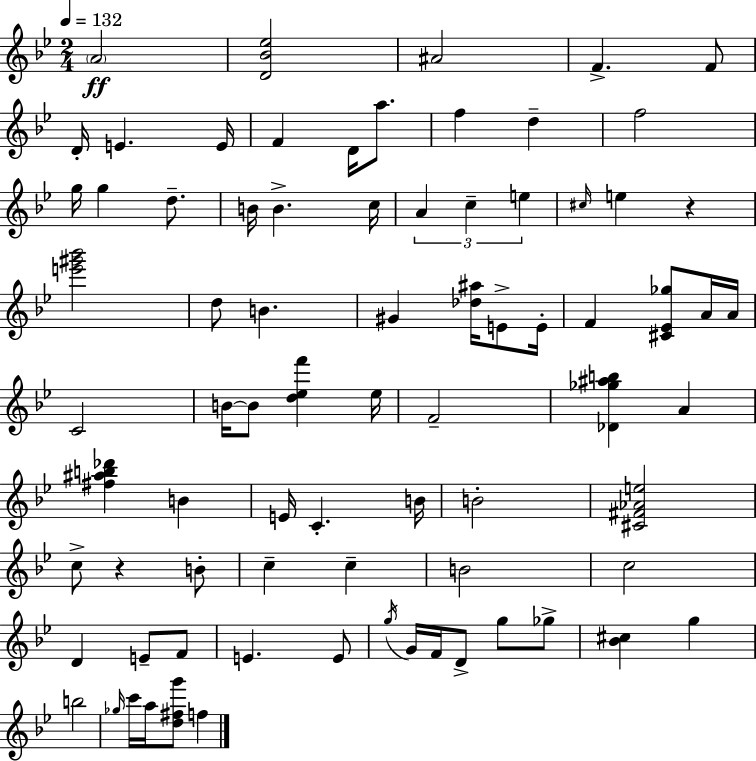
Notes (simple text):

A4/h [D4,Bb4,Eb5]/h A#4/h F4/q. F4/e D4/s E4/q. E4/s F4/q D4/s A5/e. F5/q D5/q F5/h G5/s G5/q D5/e. B4/s B4/q. C5/s 3(A4/q C5/q E5/q) {C#5/s} E5/q R/q [E6,G#6,Bb6]/h D5/e B4/q. G#4/q [Db5,A#5]/s E4/e E4/s F4/q [C#4,Eb4,Gb5]/e A4/s A4/s C4/h B4/s B4/e [D5,Eb5,F6]/q Eb5/s F4/h [Db4,Gb5,A#5,B5]/q A4/q [F#5,A#5,B5,Db6]/q B4/q E4/s C4/q. B4/s B4/h [C#4,F#4,Ab4,E5]/h C5/e R/q B4/e C5/q C5/q B4/h C5/h D4/q E4/e F4/e E4/q. E4/e {G5/s} G4/s F4/s D4/e G5/e Gb5/e [Bb4,C#5]/q G5/q B5/h {Gb5/s} C6/s A5/s [D5,F#5,G6]/e F5/q